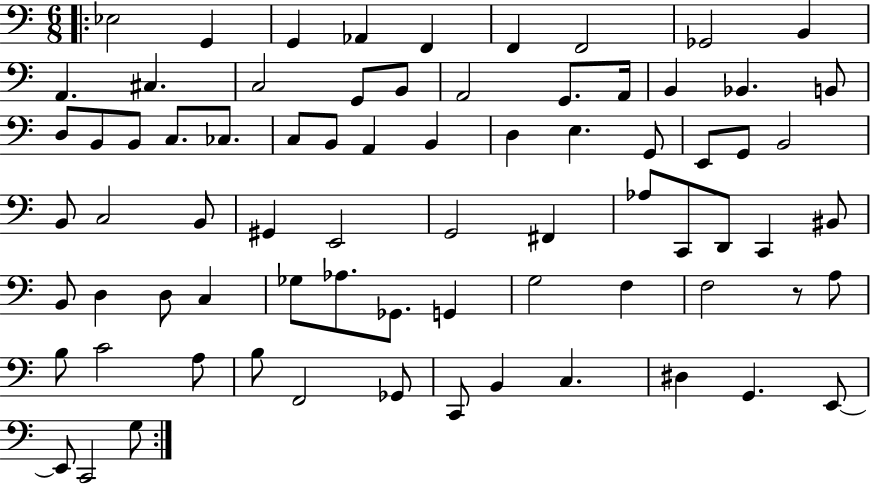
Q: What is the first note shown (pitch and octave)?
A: Eb3